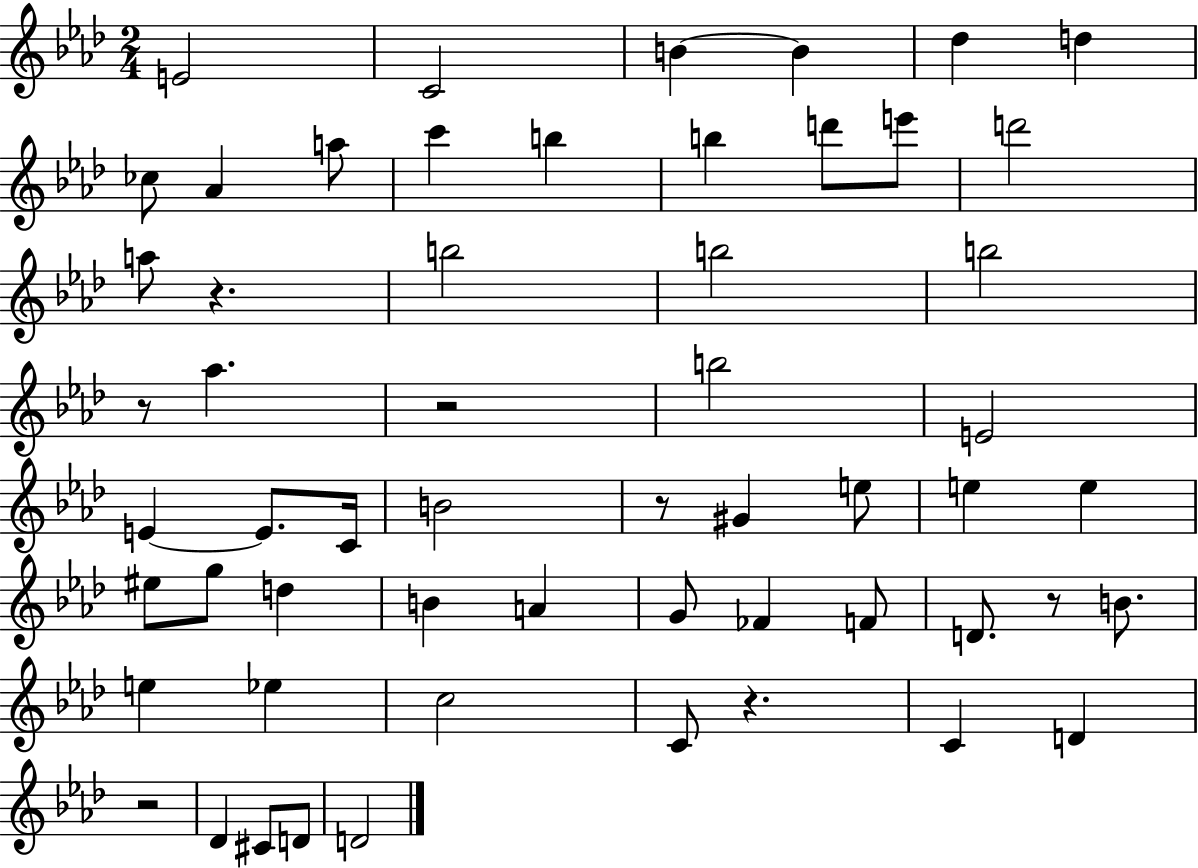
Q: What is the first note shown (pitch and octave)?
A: E4